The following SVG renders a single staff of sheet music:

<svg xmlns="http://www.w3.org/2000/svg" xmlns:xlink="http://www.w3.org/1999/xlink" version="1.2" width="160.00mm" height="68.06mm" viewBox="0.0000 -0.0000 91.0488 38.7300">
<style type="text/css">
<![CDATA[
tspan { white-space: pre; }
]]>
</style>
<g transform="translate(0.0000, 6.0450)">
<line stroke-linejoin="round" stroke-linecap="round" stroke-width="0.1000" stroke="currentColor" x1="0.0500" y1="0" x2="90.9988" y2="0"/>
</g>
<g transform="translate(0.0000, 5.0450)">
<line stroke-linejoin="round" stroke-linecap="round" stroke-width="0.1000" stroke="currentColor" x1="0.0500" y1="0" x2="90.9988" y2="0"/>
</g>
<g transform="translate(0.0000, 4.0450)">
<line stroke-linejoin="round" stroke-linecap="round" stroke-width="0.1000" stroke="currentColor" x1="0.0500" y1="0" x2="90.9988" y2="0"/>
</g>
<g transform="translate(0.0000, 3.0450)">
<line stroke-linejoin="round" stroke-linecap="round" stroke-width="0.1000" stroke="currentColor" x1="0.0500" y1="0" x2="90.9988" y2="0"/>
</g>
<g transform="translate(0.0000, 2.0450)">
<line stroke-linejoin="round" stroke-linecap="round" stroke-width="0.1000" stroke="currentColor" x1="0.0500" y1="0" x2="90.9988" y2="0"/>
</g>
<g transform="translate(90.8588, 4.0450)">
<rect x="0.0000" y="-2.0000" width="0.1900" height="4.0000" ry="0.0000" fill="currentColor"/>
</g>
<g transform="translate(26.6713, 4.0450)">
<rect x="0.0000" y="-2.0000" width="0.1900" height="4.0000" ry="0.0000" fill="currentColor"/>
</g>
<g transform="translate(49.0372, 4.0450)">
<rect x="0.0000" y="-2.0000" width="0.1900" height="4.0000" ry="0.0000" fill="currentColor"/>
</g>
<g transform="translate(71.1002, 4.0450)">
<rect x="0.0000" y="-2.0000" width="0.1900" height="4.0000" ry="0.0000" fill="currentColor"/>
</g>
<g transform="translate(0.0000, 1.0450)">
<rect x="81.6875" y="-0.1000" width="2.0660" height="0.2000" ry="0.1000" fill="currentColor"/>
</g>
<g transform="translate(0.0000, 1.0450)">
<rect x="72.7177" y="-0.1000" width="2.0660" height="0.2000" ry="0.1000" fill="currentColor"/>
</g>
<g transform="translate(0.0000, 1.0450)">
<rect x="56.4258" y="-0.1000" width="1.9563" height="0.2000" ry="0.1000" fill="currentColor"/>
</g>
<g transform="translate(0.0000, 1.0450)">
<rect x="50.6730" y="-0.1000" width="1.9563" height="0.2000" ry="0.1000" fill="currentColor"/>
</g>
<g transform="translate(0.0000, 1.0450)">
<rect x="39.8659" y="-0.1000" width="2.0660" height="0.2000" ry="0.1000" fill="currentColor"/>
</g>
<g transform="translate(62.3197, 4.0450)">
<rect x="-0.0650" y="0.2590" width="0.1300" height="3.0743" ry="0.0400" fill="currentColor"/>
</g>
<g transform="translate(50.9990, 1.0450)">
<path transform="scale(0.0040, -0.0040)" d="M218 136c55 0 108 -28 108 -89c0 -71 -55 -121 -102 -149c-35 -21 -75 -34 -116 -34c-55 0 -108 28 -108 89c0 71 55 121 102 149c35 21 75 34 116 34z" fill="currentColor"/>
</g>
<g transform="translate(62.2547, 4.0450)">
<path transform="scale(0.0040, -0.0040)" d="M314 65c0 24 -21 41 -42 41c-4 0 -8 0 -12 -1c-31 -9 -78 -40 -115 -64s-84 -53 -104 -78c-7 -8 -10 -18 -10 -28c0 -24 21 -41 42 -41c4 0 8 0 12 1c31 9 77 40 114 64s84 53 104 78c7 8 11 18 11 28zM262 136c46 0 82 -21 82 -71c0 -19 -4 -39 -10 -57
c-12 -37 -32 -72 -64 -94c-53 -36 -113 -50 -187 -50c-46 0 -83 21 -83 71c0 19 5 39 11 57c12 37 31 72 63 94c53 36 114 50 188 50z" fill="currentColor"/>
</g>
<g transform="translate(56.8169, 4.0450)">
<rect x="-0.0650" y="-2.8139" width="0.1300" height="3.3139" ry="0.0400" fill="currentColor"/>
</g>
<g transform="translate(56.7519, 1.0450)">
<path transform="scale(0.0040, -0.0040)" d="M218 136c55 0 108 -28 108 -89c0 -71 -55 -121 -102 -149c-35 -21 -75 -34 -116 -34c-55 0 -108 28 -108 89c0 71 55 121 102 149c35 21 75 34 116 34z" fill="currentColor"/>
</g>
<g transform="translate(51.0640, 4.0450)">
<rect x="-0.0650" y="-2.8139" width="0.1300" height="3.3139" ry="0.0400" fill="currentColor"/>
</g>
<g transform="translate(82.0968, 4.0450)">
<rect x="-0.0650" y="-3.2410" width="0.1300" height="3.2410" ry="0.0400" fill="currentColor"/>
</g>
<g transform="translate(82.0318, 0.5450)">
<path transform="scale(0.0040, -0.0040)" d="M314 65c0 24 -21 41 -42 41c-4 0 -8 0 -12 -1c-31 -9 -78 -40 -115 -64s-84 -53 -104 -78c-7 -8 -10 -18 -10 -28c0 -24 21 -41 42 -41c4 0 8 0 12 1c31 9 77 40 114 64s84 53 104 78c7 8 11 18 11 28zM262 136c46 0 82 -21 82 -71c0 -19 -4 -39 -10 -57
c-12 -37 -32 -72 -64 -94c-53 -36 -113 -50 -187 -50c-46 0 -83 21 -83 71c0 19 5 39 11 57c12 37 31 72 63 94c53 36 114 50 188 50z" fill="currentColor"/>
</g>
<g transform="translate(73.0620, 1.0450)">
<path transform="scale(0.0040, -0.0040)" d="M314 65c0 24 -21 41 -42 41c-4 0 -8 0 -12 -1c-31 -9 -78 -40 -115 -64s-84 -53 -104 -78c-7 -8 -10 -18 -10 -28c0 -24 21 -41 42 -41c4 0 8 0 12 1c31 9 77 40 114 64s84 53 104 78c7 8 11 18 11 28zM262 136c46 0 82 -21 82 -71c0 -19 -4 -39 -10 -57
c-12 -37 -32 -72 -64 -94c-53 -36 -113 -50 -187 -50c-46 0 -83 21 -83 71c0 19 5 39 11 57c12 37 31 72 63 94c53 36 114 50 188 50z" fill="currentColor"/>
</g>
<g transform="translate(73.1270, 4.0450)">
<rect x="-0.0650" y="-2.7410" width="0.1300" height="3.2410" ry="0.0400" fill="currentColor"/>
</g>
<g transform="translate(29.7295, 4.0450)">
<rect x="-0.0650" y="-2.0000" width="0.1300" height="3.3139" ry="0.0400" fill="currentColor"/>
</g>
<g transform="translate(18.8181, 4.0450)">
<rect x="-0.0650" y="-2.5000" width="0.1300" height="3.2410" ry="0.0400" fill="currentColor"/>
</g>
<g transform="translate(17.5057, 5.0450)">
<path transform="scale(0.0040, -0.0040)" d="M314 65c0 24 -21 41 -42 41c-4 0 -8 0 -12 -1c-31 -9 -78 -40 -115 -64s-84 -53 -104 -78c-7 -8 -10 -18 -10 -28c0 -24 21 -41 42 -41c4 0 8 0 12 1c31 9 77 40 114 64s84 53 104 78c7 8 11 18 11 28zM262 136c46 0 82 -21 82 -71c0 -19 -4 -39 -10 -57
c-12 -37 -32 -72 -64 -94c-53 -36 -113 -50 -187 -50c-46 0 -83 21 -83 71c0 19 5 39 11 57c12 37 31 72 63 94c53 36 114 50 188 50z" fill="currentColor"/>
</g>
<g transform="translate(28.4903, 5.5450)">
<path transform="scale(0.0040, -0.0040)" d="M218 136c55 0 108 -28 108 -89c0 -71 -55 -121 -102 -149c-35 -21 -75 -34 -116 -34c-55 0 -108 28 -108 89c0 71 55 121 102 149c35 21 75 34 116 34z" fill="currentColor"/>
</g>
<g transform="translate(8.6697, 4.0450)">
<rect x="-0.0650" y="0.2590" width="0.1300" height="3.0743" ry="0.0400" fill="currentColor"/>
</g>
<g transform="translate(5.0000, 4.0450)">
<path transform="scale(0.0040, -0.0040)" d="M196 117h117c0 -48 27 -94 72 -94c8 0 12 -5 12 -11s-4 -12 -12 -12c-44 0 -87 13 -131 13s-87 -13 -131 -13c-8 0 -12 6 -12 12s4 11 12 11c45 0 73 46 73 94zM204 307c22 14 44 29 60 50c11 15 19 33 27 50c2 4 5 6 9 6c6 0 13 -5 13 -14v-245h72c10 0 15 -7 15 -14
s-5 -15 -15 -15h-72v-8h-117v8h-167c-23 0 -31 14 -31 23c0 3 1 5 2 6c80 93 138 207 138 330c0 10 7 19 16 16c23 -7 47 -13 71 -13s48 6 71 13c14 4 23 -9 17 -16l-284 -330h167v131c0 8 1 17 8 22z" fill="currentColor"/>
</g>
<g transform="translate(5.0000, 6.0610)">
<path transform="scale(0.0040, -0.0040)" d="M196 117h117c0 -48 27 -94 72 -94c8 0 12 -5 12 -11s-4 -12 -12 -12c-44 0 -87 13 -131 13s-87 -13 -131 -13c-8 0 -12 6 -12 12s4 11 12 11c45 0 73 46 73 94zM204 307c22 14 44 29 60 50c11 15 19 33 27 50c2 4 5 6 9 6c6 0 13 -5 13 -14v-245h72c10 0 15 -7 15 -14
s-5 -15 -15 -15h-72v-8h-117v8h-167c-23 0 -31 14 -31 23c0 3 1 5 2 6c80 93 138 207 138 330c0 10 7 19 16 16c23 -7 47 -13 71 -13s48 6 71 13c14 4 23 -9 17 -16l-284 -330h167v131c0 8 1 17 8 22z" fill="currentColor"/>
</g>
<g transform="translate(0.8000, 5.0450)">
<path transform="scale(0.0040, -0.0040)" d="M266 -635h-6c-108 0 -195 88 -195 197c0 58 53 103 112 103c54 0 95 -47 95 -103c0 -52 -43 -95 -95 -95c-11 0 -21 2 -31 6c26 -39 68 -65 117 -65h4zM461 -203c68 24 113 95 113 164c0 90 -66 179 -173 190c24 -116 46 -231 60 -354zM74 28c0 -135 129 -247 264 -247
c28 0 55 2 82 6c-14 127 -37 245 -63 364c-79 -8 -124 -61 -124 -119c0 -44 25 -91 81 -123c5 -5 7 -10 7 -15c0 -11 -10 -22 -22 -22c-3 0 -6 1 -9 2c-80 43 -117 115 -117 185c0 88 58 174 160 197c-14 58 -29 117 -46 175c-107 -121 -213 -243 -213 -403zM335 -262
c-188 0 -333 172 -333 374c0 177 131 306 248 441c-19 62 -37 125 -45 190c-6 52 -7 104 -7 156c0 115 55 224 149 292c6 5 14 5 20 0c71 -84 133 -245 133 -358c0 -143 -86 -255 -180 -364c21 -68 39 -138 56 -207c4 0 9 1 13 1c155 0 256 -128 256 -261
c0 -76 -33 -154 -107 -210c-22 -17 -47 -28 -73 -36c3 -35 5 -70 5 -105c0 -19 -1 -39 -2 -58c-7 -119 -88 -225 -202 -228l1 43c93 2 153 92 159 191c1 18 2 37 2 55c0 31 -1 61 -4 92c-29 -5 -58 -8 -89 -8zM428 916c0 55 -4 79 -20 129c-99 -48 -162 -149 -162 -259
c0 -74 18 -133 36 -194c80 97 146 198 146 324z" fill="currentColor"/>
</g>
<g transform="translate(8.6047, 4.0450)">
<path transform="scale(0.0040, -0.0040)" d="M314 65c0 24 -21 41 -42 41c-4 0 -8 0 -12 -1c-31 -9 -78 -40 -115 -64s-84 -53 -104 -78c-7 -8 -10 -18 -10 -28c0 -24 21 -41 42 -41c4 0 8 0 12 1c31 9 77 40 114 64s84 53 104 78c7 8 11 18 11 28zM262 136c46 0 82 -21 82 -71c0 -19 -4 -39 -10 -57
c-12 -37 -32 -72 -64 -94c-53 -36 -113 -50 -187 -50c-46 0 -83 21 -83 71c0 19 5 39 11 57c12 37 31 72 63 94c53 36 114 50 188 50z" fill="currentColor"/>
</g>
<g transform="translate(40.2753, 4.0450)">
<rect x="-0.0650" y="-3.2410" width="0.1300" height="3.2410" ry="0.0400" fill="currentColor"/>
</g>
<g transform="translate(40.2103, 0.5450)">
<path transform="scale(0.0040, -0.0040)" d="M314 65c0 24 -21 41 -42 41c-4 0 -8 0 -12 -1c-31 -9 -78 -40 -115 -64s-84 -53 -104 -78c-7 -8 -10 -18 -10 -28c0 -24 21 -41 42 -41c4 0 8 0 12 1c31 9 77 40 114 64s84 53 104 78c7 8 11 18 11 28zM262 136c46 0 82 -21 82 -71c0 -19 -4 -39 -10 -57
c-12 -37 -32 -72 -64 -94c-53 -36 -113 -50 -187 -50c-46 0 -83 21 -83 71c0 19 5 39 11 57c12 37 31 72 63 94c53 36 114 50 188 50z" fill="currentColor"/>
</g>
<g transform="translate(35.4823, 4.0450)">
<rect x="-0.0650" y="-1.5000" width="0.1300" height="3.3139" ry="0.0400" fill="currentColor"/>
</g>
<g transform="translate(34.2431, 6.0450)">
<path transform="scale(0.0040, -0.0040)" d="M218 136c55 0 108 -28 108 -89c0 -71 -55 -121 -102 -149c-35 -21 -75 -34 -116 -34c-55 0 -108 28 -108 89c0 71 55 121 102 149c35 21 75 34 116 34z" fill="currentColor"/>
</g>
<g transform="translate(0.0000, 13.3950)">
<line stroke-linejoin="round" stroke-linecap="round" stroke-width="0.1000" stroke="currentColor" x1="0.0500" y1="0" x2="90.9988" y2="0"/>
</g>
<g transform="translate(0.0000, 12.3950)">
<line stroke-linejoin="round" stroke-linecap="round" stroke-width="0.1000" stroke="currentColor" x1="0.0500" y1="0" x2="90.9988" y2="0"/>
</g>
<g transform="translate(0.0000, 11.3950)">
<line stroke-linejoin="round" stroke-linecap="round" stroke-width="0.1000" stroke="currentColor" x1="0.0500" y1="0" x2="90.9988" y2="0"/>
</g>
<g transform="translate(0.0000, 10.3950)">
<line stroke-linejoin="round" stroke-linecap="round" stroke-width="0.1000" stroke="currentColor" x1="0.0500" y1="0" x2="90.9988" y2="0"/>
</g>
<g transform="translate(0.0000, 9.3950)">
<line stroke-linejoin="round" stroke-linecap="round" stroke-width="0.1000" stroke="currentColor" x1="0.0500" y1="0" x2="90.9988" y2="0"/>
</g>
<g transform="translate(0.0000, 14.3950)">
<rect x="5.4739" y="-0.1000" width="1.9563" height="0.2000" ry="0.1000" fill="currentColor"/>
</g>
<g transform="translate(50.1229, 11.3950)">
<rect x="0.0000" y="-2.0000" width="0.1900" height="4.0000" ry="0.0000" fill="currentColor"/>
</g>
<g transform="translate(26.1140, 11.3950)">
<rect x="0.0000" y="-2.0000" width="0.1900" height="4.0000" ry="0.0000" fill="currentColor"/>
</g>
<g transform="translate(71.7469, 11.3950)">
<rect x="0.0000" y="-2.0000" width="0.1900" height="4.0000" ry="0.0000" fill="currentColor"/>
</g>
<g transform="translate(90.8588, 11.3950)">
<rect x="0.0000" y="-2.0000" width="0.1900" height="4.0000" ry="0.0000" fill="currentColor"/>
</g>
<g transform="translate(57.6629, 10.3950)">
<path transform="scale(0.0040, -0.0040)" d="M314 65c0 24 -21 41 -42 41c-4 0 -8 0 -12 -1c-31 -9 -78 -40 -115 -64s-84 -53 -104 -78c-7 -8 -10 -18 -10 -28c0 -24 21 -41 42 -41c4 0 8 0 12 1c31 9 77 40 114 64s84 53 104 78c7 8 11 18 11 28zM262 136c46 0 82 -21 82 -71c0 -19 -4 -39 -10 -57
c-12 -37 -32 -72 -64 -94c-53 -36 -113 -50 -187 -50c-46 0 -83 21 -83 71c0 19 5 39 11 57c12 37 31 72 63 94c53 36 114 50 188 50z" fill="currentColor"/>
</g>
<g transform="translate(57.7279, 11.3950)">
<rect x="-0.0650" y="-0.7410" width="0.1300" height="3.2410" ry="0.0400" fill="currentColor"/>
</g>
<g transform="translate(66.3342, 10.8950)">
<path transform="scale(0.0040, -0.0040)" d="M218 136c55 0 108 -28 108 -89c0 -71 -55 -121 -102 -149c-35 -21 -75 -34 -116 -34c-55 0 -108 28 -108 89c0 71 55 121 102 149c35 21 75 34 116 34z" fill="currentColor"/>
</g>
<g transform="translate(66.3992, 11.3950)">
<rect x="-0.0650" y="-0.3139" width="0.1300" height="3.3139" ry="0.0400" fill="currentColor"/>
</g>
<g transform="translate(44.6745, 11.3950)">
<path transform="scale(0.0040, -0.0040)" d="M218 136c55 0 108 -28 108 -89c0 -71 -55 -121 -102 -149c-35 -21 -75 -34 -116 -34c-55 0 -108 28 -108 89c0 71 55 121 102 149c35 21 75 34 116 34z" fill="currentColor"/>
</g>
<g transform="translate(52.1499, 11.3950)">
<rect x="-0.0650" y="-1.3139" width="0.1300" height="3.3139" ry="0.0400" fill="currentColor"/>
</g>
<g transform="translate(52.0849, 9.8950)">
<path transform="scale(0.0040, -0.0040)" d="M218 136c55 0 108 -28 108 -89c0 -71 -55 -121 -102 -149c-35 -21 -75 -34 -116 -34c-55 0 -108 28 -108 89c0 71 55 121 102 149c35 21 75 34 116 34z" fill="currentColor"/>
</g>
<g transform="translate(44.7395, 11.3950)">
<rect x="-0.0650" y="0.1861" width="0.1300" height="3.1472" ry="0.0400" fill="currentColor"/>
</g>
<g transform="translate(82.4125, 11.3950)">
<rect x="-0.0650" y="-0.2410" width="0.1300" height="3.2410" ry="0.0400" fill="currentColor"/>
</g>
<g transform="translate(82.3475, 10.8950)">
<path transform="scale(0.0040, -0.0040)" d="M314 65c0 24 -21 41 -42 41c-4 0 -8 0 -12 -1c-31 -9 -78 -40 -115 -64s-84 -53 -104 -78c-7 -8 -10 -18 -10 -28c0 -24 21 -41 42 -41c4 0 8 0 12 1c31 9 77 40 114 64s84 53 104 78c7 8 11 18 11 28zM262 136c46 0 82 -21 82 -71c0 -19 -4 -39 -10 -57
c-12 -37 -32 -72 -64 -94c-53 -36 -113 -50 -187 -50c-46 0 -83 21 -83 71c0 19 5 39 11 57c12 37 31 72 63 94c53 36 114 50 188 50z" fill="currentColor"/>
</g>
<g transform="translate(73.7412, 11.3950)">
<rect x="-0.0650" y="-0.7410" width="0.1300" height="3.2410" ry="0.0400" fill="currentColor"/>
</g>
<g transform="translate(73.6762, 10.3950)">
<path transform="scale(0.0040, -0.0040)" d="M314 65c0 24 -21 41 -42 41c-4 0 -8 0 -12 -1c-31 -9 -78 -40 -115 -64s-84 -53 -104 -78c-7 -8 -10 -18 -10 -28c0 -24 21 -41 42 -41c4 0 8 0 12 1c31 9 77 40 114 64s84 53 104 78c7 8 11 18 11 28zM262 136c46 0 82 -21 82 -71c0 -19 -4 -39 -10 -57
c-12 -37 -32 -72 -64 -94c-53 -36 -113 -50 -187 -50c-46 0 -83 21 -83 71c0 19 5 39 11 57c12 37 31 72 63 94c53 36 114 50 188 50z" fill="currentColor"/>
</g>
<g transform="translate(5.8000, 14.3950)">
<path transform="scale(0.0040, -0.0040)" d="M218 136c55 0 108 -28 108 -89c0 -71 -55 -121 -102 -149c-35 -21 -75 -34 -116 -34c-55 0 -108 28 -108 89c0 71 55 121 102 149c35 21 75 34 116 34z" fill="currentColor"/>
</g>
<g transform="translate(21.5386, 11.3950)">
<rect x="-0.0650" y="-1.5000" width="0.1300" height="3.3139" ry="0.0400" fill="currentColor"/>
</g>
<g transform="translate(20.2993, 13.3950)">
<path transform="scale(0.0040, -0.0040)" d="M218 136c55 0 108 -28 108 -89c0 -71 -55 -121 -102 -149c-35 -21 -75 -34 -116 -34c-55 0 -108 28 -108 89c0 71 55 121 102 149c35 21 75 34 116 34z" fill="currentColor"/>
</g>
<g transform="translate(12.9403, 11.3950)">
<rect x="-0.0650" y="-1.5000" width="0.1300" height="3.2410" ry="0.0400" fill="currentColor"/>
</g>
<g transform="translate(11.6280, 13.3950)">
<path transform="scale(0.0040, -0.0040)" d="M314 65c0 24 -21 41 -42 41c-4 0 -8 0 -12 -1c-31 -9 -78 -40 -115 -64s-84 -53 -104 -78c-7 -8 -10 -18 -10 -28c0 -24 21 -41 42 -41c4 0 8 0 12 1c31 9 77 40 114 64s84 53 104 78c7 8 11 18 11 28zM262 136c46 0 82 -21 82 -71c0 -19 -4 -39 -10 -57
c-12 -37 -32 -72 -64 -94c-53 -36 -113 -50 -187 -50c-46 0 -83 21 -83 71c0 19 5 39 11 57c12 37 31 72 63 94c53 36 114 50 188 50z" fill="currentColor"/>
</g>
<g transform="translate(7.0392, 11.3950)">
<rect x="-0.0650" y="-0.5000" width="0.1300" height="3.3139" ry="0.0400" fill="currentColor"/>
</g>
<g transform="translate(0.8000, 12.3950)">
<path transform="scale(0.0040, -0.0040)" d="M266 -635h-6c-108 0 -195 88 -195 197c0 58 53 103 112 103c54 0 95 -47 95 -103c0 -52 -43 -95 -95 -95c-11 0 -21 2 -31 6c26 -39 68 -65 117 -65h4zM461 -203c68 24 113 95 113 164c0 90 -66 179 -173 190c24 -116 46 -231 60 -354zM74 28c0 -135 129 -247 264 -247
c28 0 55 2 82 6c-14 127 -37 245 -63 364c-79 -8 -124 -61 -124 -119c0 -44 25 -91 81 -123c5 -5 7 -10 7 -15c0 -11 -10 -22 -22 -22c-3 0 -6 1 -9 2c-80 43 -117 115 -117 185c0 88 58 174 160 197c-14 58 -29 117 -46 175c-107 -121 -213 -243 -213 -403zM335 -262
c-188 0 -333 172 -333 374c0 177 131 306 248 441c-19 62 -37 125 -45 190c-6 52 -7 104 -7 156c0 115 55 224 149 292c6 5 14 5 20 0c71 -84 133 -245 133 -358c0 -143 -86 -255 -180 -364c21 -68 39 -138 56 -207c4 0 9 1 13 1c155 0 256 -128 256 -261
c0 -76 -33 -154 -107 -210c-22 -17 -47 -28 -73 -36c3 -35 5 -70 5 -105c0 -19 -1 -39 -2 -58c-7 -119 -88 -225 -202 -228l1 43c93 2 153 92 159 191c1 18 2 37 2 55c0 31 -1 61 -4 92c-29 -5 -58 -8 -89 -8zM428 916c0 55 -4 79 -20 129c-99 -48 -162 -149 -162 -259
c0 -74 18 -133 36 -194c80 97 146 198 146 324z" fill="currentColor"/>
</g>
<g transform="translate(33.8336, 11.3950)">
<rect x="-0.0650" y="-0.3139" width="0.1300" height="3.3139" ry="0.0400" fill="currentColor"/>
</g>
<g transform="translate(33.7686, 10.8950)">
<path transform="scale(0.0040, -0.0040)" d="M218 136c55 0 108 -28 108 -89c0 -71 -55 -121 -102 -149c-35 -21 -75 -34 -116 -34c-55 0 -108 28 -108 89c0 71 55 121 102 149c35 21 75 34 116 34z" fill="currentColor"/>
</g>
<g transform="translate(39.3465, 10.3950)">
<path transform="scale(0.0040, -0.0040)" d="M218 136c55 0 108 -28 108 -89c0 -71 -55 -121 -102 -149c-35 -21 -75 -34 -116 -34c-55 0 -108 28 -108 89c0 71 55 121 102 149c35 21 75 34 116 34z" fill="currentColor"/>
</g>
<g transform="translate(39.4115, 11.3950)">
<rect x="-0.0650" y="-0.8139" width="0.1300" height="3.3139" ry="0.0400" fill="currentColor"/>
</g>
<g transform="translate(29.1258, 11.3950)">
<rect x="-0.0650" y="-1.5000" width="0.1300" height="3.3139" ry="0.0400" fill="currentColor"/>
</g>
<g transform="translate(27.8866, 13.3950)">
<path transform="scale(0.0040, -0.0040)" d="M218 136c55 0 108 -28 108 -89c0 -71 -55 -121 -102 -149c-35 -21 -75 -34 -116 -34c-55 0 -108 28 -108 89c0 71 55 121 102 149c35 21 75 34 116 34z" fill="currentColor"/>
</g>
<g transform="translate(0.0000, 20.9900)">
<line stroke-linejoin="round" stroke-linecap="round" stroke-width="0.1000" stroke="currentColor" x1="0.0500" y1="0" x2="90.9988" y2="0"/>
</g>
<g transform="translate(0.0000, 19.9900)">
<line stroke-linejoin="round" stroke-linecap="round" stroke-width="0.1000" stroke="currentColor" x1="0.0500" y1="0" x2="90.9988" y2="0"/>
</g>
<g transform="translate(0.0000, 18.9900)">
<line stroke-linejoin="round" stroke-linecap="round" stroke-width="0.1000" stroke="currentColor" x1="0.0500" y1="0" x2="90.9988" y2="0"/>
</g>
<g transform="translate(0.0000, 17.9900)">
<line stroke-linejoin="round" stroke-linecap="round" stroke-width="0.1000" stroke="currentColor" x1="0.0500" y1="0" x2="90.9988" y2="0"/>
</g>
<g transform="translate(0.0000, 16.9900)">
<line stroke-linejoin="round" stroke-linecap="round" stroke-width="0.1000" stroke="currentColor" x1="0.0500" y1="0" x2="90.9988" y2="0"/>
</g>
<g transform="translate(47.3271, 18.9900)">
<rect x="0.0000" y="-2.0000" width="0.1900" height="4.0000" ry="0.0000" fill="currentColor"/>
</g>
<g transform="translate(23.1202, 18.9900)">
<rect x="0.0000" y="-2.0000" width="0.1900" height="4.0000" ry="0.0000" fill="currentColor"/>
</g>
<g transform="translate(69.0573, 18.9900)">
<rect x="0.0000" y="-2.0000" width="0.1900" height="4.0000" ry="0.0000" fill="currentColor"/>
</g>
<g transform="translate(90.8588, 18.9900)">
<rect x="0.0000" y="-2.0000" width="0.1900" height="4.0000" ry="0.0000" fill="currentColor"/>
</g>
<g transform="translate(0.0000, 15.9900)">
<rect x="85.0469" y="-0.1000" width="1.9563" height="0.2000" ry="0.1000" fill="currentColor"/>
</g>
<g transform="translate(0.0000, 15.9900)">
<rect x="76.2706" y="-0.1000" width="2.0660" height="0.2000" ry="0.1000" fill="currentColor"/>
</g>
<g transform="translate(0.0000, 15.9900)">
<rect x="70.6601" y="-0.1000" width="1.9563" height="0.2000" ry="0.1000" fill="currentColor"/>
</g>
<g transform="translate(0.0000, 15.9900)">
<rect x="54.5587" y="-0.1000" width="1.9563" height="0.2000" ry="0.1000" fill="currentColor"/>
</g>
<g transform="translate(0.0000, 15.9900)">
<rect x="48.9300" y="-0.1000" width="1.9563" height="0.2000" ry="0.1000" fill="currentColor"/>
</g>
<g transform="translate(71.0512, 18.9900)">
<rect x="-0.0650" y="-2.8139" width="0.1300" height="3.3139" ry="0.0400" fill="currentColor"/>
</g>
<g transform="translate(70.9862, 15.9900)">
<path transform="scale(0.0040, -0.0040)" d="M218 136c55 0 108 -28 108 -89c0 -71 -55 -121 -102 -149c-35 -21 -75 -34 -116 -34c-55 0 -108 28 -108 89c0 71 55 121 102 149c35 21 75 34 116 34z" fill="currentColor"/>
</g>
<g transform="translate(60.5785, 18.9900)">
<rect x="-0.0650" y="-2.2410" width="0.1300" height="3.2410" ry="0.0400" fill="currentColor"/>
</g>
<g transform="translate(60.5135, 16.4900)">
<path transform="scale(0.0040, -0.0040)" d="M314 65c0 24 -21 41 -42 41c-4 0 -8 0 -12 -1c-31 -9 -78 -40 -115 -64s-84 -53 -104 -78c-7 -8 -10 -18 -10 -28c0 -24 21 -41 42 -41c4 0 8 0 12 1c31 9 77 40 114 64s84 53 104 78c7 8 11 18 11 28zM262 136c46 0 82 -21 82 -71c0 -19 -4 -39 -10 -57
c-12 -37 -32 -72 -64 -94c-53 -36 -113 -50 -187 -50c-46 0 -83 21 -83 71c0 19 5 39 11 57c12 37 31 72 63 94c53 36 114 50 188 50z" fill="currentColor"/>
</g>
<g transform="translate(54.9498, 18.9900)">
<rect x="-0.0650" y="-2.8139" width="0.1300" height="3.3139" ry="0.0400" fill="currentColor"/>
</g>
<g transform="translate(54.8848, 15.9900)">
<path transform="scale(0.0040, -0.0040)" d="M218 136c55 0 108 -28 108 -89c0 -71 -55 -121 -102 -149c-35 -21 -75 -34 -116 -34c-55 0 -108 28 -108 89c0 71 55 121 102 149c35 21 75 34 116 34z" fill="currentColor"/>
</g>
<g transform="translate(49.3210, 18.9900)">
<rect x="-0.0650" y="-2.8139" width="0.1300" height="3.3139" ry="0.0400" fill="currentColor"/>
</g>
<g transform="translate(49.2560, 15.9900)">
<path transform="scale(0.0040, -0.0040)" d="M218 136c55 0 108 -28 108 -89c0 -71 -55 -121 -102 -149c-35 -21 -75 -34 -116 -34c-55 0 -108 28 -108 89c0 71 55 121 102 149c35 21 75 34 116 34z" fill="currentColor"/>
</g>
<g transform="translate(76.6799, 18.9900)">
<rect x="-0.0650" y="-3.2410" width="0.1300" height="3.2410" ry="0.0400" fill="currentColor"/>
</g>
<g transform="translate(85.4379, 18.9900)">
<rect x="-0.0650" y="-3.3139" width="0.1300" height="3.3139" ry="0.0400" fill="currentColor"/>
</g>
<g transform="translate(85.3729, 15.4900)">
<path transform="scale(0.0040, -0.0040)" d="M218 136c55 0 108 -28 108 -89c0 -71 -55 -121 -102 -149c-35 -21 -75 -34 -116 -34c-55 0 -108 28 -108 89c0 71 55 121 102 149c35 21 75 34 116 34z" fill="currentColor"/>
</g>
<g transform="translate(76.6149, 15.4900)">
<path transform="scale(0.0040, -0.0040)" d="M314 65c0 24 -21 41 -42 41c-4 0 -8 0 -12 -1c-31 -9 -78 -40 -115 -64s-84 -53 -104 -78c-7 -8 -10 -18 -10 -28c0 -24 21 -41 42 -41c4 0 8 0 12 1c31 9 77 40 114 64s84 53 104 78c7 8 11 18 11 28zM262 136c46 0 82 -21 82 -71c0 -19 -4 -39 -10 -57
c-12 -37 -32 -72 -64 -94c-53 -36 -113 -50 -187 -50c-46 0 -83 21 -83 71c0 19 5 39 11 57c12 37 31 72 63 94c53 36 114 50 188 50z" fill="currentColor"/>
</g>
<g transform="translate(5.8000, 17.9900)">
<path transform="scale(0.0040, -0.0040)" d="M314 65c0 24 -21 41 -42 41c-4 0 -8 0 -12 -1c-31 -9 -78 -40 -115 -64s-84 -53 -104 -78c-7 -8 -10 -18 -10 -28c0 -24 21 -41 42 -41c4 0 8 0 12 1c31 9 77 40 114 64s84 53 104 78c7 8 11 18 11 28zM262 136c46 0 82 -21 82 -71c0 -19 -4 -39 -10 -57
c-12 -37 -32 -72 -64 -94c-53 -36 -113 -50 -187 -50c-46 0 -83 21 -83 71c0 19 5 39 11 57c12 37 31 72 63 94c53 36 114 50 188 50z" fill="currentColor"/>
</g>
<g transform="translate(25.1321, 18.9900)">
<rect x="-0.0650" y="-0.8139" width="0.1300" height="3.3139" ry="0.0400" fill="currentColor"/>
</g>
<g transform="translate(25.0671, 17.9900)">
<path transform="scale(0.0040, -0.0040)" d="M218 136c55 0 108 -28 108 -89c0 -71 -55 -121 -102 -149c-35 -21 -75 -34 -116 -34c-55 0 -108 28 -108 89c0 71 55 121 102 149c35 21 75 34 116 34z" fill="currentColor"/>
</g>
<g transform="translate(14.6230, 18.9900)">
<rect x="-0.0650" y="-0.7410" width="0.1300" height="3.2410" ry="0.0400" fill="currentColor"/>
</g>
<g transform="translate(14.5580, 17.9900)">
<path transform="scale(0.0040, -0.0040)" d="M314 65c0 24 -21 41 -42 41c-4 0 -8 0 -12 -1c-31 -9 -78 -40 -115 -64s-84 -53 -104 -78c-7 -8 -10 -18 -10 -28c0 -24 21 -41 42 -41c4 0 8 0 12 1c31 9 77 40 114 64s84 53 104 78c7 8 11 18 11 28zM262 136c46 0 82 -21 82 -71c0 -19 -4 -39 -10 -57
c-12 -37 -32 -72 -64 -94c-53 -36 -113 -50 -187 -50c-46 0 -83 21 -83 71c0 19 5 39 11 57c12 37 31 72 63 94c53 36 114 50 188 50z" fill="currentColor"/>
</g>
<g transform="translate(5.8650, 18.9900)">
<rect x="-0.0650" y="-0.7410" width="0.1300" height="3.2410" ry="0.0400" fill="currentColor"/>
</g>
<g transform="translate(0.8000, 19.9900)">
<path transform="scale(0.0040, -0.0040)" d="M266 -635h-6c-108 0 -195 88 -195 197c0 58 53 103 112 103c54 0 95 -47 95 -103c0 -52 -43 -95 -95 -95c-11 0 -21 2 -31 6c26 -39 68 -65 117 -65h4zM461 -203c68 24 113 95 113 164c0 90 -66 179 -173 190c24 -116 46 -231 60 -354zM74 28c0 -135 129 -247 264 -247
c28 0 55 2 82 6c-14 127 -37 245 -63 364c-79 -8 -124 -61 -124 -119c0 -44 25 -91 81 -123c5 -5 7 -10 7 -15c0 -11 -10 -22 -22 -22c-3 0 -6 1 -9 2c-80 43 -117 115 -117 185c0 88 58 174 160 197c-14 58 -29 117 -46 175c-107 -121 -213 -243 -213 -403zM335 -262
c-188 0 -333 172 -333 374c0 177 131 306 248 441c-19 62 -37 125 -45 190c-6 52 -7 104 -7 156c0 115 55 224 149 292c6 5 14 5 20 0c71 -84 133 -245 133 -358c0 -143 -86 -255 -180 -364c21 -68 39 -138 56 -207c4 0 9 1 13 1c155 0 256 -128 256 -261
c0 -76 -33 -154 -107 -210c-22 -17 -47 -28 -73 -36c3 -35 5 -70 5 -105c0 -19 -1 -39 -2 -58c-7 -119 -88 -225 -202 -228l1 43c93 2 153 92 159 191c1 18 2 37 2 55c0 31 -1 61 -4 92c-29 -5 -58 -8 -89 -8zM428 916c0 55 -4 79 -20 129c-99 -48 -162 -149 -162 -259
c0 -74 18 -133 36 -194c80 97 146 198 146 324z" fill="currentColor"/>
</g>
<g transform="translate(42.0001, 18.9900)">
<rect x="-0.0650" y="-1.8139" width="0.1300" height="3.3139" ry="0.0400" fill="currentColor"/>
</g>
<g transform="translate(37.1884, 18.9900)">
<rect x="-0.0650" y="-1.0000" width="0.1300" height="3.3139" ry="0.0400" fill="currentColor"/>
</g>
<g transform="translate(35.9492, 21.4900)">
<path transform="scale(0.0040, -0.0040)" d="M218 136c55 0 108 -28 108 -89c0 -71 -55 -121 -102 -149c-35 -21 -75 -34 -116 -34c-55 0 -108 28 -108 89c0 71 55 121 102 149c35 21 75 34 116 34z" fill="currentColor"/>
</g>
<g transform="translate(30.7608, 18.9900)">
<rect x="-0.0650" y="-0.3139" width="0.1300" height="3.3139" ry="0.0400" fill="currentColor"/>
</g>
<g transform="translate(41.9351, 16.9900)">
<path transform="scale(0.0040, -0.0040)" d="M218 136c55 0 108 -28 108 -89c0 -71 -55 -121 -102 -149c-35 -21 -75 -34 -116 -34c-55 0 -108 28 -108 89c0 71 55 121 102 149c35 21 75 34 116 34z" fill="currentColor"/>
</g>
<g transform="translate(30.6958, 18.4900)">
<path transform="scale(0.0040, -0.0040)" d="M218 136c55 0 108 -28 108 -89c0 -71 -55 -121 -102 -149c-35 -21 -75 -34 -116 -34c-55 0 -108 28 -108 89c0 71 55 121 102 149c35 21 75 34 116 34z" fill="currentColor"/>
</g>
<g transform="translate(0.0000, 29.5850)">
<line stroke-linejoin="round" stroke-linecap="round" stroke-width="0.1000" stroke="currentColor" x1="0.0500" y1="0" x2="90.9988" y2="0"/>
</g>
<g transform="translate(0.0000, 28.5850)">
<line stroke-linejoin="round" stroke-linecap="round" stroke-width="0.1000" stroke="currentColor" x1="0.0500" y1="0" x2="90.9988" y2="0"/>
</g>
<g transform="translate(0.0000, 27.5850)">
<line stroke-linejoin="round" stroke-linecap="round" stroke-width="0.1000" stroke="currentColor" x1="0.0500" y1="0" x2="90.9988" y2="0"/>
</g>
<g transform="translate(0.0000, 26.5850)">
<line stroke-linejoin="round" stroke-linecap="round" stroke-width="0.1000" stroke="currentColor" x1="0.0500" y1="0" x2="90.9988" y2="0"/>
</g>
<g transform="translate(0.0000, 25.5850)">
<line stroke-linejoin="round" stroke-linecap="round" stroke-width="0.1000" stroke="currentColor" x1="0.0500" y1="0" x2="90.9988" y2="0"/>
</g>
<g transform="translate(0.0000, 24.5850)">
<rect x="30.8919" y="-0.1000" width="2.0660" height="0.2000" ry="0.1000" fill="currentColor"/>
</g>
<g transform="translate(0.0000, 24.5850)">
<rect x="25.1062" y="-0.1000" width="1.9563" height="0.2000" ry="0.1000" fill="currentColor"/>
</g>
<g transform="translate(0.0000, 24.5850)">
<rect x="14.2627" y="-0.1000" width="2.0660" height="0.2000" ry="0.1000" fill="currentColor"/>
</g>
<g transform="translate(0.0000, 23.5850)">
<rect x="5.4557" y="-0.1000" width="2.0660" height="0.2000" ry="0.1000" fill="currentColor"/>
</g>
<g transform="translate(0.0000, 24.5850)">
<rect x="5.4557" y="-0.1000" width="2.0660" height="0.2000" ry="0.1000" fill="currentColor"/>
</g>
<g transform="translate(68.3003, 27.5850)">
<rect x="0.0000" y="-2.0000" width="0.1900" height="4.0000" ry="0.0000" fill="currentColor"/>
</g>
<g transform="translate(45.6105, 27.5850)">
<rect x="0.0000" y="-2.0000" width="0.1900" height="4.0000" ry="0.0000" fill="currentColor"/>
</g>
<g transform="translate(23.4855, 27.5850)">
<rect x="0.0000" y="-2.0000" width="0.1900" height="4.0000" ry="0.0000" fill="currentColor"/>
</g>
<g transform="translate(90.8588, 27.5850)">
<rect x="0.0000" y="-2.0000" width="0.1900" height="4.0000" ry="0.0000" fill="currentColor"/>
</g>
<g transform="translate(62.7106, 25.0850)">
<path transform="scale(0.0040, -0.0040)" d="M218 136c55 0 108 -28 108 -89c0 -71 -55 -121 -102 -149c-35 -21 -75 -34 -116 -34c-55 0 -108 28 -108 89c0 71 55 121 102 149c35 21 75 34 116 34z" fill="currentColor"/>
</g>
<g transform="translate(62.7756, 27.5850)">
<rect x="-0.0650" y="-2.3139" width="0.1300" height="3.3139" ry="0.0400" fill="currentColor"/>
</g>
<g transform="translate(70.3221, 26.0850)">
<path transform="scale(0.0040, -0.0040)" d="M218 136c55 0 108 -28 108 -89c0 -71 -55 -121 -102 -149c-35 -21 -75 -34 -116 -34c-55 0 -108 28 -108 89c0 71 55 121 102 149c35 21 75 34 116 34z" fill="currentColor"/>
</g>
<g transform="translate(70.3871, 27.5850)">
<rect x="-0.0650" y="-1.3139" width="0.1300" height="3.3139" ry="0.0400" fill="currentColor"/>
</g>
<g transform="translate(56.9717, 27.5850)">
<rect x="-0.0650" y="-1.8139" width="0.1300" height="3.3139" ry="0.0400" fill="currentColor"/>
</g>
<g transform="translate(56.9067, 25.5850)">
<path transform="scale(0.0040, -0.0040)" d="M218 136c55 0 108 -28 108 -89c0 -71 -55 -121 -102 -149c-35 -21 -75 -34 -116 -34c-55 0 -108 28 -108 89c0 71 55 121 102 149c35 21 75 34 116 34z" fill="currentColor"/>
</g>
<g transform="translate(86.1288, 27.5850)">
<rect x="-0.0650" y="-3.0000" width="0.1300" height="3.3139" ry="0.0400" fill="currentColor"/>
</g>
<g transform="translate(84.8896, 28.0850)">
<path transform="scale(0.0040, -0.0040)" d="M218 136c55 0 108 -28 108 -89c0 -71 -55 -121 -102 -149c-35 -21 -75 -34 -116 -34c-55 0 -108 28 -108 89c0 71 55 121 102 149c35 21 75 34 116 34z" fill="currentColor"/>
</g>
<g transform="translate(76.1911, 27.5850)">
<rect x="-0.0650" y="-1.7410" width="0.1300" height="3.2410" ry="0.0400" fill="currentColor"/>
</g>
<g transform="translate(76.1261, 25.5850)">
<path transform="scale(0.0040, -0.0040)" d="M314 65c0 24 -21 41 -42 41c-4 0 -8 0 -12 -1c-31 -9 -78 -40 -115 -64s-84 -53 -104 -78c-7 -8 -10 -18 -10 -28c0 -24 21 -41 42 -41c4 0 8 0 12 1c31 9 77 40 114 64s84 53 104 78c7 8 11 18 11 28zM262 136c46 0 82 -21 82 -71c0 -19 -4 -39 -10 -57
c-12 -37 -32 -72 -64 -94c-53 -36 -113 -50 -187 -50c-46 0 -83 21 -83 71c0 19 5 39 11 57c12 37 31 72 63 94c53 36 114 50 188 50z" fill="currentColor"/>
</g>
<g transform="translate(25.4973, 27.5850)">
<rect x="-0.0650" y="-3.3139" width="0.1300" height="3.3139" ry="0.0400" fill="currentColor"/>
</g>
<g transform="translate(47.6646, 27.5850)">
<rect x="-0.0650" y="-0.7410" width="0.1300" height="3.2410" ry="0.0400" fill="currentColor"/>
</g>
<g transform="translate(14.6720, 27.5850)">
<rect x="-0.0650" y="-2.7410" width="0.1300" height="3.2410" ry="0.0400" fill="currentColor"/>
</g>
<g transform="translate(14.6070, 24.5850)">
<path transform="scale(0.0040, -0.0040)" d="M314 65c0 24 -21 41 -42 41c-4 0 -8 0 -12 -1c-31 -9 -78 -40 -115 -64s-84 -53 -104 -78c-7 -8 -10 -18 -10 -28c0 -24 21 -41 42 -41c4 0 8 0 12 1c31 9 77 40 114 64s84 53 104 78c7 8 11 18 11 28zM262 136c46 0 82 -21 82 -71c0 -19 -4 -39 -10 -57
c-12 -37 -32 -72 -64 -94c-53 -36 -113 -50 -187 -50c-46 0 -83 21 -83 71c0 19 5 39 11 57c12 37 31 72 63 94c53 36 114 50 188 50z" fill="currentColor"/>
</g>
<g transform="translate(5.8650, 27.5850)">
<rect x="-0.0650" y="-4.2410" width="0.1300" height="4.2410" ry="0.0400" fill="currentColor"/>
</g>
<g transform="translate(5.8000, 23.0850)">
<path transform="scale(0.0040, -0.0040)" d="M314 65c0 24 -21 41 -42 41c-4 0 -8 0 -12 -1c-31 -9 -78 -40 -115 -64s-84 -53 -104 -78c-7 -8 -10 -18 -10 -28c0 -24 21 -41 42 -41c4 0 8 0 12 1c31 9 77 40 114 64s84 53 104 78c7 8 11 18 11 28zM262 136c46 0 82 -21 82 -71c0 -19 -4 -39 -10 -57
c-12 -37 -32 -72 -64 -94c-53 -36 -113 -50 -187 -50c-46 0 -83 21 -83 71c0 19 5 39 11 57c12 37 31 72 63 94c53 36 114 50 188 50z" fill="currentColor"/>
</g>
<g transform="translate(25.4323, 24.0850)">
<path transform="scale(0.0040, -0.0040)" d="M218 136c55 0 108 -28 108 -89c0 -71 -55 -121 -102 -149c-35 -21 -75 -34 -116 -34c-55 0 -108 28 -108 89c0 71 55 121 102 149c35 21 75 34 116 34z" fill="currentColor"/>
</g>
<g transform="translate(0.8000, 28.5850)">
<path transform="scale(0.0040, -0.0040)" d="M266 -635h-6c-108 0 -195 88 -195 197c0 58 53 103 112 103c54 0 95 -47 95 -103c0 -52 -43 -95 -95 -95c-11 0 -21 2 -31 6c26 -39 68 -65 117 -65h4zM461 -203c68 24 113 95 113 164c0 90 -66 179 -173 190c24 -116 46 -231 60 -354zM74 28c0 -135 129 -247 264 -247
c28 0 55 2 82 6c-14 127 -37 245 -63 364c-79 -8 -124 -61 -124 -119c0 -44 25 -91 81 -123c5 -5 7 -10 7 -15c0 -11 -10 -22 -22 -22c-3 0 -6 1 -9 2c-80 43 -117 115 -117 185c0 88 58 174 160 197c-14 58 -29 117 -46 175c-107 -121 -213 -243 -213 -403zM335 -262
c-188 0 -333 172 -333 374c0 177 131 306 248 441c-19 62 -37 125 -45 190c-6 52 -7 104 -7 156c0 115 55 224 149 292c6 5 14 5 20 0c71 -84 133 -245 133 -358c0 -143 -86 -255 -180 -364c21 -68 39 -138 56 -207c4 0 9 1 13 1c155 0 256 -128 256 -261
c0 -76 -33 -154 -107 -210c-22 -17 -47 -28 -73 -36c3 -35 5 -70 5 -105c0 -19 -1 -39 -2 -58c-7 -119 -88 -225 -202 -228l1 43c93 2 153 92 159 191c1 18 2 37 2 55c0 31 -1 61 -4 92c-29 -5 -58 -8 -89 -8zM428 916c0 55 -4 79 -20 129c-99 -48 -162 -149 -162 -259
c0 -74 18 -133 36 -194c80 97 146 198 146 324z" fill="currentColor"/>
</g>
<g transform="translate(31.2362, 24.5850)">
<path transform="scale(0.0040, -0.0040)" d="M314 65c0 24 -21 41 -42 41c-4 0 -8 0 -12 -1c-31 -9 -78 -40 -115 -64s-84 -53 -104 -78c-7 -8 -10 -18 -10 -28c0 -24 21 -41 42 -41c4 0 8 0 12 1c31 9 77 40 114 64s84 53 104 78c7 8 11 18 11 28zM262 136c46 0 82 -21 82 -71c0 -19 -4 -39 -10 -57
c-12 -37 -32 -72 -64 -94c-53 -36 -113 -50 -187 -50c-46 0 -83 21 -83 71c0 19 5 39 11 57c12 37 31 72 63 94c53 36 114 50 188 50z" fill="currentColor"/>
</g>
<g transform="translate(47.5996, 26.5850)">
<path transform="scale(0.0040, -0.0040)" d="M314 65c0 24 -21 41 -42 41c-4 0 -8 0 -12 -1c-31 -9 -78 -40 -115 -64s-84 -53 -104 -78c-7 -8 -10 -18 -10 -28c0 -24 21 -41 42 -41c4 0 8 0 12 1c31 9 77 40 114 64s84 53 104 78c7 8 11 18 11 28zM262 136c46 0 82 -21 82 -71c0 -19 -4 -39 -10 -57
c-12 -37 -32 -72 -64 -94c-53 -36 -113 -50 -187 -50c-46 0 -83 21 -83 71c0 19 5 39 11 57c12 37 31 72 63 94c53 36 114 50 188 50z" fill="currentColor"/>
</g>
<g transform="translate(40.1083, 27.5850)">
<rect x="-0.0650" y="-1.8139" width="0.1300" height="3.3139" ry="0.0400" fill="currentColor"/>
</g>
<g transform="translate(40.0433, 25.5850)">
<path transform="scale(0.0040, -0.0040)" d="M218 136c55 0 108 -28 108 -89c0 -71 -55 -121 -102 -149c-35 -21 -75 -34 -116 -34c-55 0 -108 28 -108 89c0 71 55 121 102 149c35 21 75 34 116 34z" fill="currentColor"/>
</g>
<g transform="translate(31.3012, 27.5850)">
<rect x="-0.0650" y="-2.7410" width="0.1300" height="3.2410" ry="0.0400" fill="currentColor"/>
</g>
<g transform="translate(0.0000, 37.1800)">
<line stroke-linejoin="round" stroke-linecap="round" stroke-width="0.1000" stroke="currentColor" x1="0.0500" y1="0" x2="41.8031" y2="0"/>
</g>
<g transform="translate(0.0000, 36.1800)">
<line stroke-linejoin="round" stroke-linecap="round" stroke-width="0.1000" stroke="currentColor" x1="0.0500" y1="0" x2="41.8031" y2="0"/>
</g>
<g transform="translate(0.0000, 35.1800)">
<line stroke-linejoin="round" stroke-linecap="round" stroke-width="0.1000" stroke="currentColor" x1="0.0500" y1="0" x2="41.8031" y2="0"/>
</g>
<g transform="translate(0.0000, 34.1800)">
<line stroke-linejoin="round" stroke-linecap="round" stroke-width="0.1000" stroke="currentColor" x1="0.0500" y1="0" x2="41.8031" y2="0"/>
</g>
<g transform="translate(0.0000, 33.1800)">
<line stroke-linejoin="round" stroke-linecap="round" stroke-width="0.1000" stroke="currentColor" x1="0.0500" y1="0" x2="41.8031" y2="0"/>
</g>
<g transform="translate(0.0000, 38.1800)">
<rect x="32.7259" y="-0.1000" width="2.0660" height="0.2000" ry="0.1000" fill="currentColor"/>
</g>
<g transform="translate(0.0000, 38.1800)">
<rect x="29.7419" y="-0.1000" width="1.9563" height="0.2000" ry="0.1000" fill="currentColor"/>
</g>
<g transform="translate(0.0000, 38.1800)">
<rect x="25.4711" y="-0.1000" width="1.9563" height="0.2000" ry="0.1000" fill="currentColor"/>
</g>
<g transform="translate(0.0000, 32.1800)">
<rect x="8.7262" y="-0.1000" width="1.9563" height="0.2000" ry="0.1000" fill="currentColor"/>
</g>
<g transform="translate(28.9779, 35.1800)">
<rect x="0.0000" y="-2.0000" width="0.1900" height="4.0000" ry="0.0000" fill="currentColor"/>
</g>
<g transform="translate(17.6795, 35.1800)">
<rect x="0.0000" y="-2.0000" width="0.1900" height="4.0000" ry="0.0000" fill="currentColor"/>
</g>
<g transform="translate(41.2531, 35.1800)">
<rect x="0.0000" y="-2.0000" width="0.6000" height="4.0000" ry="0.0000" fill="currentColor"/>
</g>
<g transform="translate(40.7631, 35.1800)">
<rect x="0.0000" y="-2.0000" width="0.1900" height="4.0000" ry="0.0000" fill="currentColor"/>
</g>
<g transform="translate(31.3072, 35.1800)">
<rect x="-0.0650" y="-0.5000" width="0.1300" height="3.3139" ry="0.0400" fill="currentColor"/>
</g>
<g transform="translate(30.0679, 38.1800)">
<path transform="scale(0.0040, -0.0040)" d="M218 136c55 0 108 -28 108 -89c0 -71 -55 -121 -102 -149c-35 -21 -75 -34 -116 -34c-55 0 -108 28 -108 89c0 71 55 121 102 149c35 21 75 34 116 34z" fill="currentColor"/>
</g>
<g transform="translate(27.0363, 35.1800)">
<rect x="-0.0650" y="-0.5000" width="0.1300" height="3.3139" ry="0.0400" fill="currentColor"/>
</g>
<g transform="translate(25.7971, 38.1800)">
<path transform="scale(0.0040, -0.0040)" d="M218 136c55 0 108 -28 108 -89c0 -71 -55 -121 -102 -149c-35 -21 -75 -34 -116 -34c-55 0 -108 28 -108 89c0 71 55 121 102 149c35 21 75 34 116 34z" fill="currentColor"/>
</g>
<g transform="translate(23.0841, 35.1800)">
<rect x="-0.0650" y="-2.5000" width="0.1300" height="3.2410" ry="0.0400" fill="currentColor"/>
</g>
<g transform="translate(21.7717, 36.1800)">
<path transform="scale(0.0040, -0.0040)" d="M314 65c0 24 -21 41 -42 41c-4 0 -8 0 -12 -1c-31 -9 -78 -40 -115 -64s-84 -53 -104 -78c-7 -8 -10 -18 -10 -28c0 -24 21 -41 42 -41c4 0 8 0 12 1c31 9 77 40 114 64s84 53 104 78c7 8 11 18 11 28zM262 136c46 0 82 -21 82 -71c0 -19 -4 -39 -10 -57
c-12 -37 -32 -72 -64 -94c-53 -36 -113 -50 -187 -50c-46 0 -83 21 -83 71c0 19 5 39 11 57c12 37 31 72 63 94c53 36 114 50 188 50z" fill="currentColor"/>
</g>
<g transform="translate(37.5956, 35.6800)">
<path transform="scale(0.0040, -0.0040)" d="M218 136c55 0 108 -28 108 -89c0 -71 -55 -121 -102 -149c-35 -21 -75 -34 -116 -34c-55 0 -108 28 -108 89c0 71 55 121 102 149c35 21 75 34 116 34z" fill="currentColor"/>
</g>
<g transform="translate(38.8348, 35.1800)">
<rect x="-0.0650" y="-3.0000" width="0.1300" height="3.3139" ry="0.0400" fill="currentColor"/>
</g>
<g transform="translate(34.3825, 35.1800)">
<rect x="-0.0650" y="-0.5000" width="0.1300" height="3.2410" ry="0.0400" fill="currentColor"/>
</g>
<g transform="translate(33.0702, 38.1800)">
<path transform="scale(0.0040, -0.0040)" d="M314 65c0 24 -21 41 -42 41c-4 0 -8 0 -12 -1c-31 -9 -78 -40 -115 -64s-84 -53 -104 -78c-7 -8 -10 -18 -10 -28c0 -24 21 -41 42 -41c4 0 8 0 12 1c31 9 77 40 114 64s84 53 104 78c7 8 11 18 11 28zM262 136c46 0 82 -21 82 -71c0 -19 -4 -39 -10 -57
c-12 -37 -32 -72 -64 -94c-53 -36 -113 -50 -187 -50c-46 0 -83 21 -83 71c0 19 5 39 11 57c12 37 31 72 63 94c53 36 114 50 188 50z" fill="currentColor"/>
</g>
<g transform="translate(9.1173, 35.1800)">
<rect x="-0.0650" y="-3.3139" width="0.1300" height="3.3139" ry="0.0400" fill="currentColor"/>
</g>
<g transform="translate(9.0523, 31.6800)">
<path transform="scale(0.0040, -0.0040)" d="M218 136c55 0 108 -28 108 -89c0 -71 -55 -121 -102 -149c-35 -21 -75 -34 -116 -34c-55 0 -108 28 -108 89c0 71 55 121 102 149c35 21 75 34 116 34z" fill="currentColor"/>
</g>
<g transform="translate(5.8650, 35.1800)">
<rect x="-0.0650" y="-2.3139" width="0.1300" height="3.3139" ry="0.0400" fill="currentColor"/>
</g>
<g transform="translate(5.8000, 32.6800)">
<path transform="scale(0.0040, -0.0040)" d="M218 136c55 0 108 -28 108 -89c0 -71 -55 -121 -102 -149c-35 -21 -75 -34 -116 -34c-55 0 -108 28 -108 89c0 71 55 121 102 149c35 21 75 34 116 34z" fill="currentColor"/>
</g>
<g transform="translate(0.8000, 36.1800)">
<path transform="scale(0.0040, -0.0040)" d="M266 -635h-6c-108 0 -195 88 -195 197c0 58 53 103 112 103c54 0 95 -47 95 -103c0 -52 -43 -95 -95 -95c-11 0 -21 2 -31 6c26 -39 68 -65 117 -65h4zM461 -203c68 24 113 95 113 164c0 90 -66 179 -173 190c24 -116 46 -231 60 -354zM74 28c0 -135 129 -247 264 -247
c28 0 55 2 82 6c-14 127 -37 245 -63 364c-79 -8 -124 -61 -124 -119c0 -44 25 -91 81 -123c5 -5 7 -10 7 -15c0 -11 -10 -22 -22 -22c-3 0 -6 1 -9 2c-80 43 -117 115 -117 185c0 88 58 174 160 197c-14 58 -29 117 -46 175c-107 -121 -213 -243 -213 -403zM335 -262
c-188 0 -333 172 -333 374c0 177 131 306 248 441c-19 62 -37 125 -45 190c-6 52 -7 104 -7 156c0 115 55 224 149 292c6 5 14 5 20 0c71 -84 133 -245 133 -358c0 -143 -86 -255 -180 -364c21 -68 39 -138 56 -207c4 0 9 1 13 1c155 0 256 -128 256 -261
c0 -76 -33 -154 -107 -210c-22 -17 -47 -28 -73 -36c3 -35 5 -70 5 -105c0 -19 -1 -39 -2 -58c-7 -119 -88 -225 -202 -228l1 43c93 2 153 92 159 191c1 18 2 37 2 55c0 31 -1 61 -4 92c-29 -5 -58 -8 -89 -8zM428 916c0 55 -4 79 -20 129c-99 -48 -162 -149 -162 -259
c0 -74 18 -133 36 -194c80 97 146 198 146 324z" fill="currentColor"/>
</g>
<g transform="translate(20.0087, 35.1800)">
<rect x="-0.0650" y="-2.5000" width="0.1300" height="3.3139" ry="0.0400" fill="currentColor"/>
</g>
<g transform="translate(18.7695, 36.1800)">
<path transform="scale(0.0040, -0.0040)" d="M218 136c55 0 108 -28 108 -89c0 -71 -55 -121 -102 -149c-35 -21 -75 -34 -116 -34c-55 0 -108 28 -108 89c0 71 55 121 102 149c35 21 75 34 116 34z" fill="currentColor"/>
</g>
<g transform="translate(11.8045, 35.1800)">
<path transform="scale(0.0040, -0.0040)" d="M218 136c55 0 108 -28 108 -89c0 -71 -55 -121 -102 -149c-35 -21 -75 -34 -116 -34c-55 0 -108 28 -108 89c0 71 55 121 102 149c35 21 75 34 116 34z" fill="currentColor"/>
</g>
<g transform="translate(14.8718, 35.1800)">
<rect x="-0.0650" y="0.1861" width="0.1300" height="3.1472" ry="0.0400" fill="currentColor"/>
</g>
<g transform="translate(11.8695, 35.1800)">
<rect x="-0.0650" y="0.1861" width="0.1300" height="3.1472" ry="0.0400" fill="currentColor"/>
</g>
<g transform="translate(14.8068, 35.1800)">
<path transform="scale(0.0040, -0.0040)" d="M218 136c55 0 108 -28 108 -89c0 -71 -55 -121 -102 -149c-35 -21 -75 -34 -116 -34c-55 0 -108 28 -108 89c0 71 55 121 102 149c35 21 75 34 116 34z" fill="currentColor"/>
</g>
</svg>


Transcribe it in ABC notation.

X:1
T:
M:4/4
L:1/8
K:C
B4 G4 | F2 E2 b4 | a2 a2 B4 | a4 b4 |
C2 E4 E2 | E2 c2 d2 B2 | e2 d4 c2 | d4 c4 |
d4 d4 | d2 c2 D2 f2 | a2 a2 g4 | a2 b4 b2 |
d'4 a4 | b2 a4 f2 | d4 f2 g2 | e2 f4 A2 |
g2 b2 B2 B2 | G2 G4 C2 | C2 C4 A2 |]